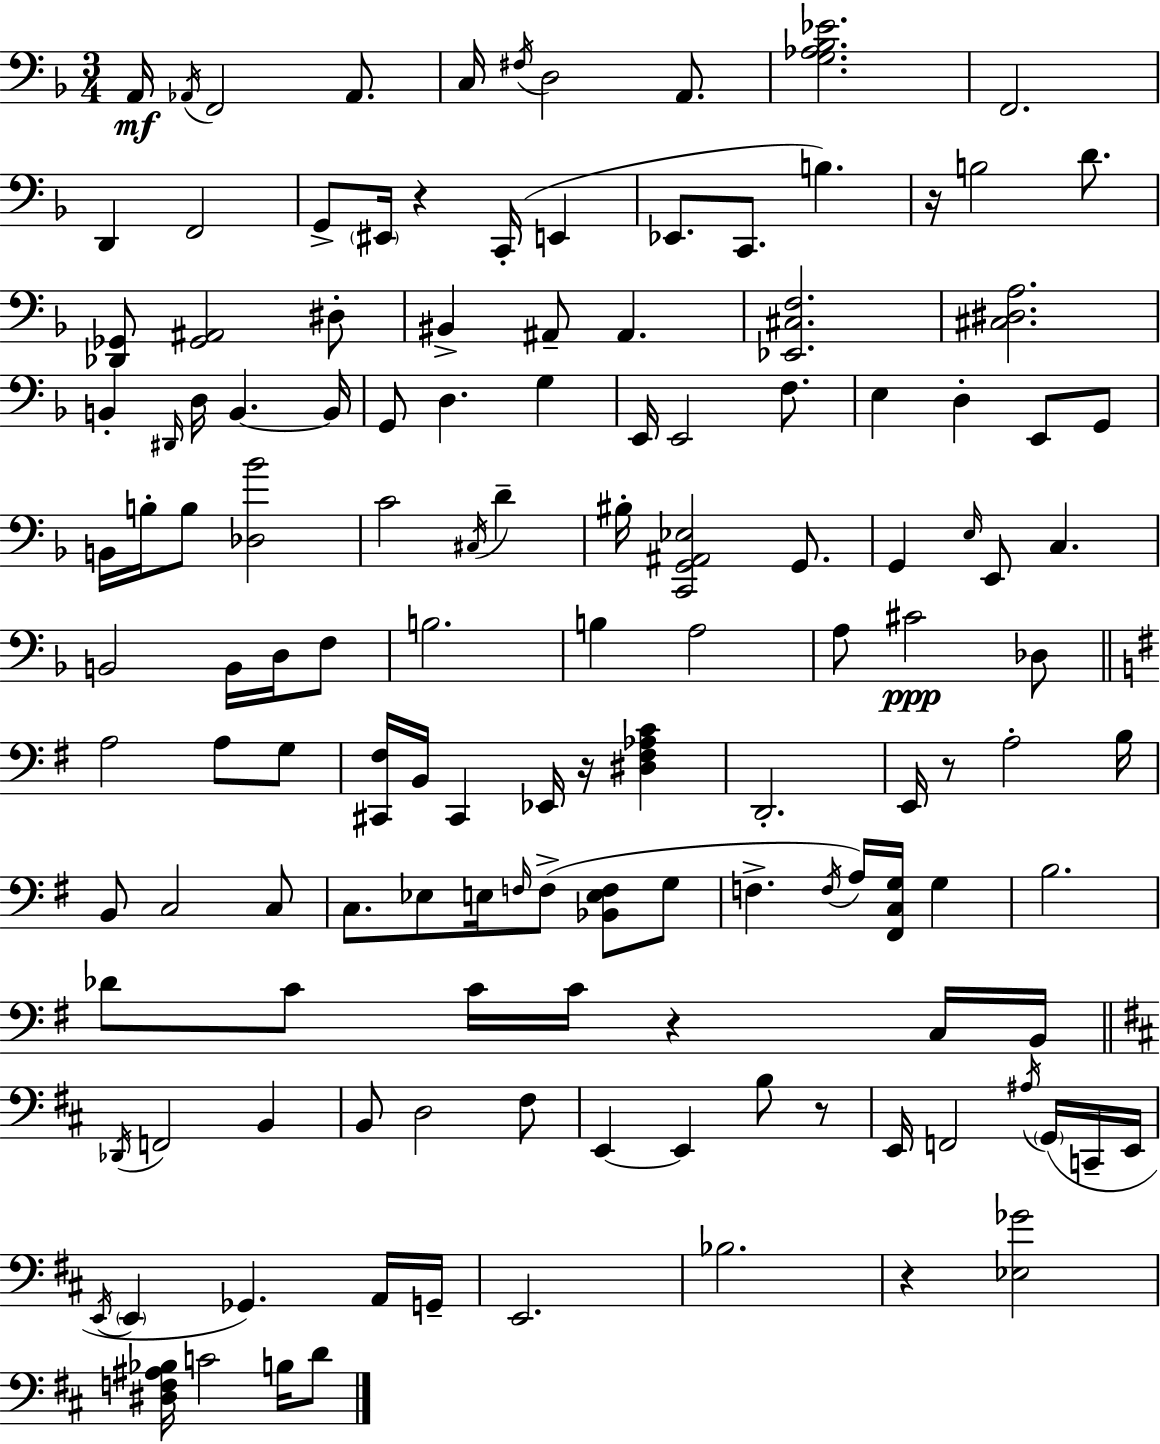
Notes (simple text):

A2/s {Ab2/s} F2/h Ab2/e. C3/s {F#3/s} D3/h A2/e. [G3,Ab3,Bb3,Eb4]/h. F2/h. D2/q F2/h G2/e E#2/s R/q C2/s E2/q Eb2/e. C2/e. B3/q. R/s B3/h D4/e. [Db2,Gb2]/e [Gb2,A#2]/h D#3/e B#2/q A#2/e A#2/q. [Eb2,C#3,F3]/h. [C#3,D#3,A3]/h. B2/q {D#2/s} D3/s B2/q. B2/s G2/e D3/q. G3/q E2/s E2/h F3/e. E3/q D3/q E2/e G2/e B2/s B3/s B3/e [Db3,Bb4]/h C4/h {C#3/s} D4/q B#3/s [C2,G2,A#2,Eb3]/h G2/e. G2/q {E3/s} E2/e C3/q. B2/h B2/s D3/s F3/e B3/h. B3/q A3/h A3/e C#4/h Db3/e A3/h A3/e G3/e [C#2,F#3]/s B2/s C#2/q Eb2/s R/s [D#3,F#3,Ab3,C4]/q D2/h. E2/s R/e A3/h B3/s B2/e C3/h C3/e C3/e. Eb3/e E3/s {F3/s} F3/e [Bb2,E3,F3]/e G3/e F3/q. {F3/s} A3/s [F#2,C3,G3]/s G3/q B3/h. Db4/e C4/e C4/s C4/s R/q C3/s B2/s {Db2/s} F2/h B2/q B2/e D3/h F#3/e E2/q E2/q B3/e R/e E2/s F2/h {A#3/s} G2/s C2/s E2/s {E2/s} E2/q Gb2/q. A2/s G2/s E2/h. Bb3/h. R/q [Eb3,Gb4]/h [D#3,F3,A#3,Bb3]/s C4/h B3/s D4/e